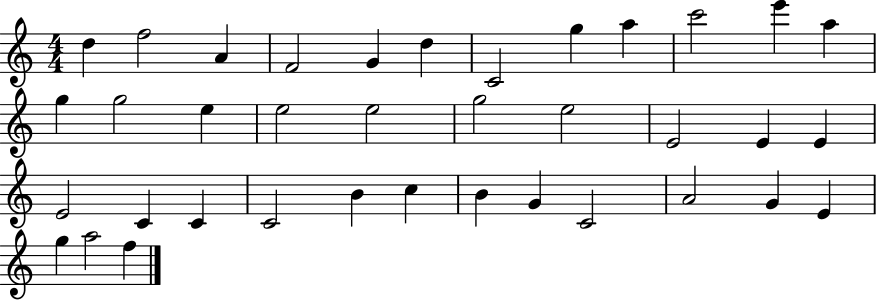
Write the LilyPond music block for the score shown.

{
  \clef treble
  \numericTimeSignature
  \time 4/4
  \key c \major
  d''4 f''2 a'4 | f'2 g'4 d''4 | c'2 g''4 a''4 | c'''2 e'''4 a''4 | \break g''4 g''2 e''4 | e''2 e''2 | g''2 e''2 | e'2 e'4 e'4 | \break e'2 c'4 c'4 | c'2 b'4 c''4 | b'4 g'4 c'2 | a'2 g'4 e'4 | \break g''4 a''2 f''4 | \bar "|."
}